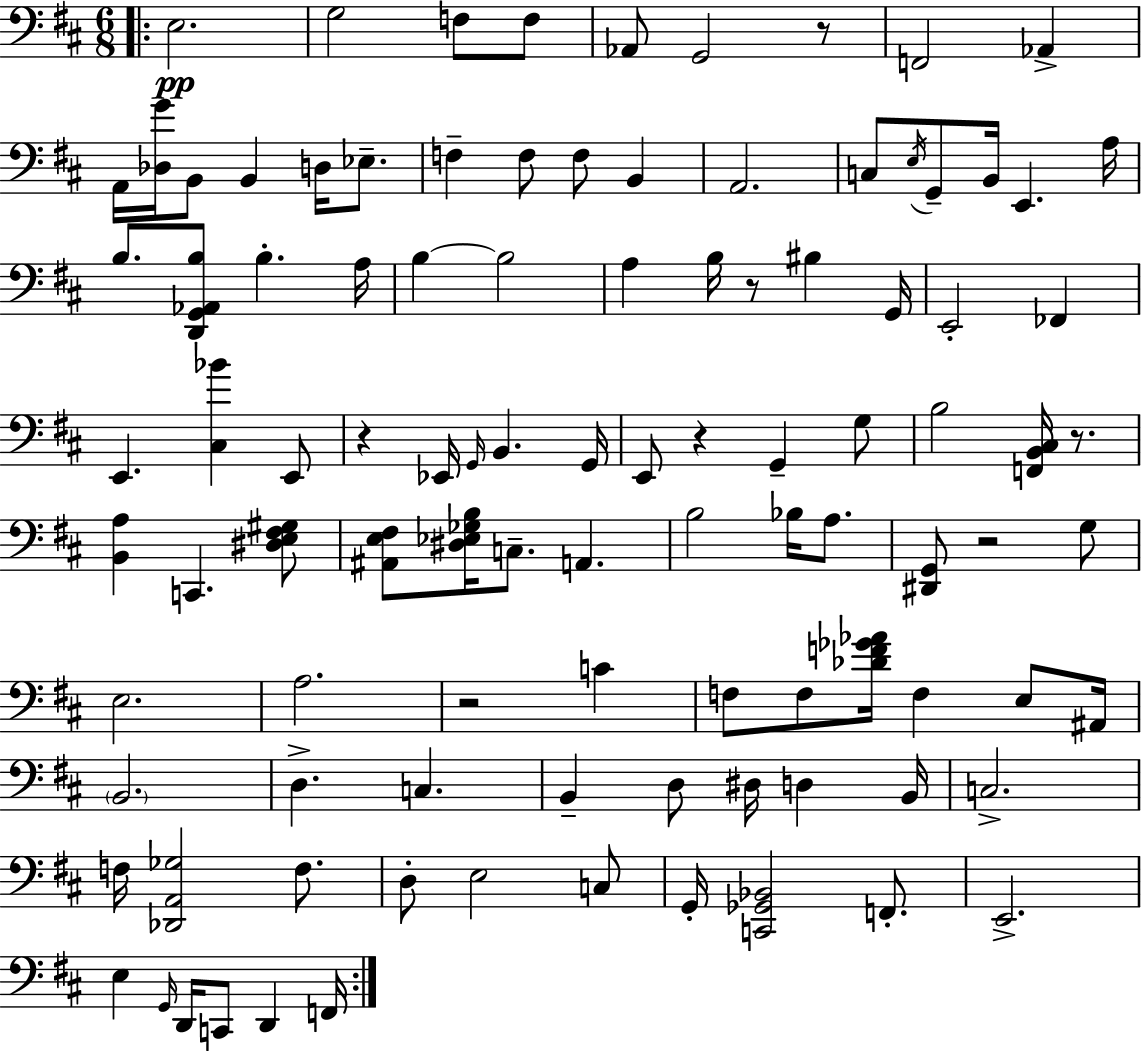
{
  \clef bass
  \numericTimeSignature
  \time 6/8
  \key d \major
  \repeat volta 2 { \bar ".|:" e2.\pp | g2 f8 f8 | aes,8 g,2 r8 | f,2 aes,4-> | \break a,16 <des g'>16 b,8 b,4 d16 ees8.-- | f4-- f8 f8 b,4 | a,2. | c8 \acciaccatura { e16 } g,8-- b,16 e,4. a16 | \break b8. <d, g, aes, b>8 b4.-. a16 | b4~ b2 | a4 b16 r8 bis4 g,16 | e,2-. fes,4 | \break e,4. <cis bes'>4 e,8 | r4 ees,16 \grace { g,16 } b,4. g,16 | e,8 r4 g,4-- g8 | b2 <f, b, cis>16 r8. | \break <b, a>4 c,4. <dis e fis gis>8 | <ais, e fis>8 <dis ees ges b>16 c8.-- a,4. | b2 bes16 a8. | <dis, g,>8 r2 g8 | \break e2. | a2. | r2 c'4 | f8 f8 <des' f' ges' aes'>16 f4 e8 ais,16 | \break \parenthesize b,2. | d4.-> c4. | b,4-- d8 dis16 d4 b,16 | c2.-> | \break f16 <des, a, ges>2 f8. | d8-. e2 c8 | g,16-. <c, ges, bes,>2 f,8.-. | e,2.-> | \break e4 \grace { g,16 } d,16 c,8 d,4 f,16 | }
}